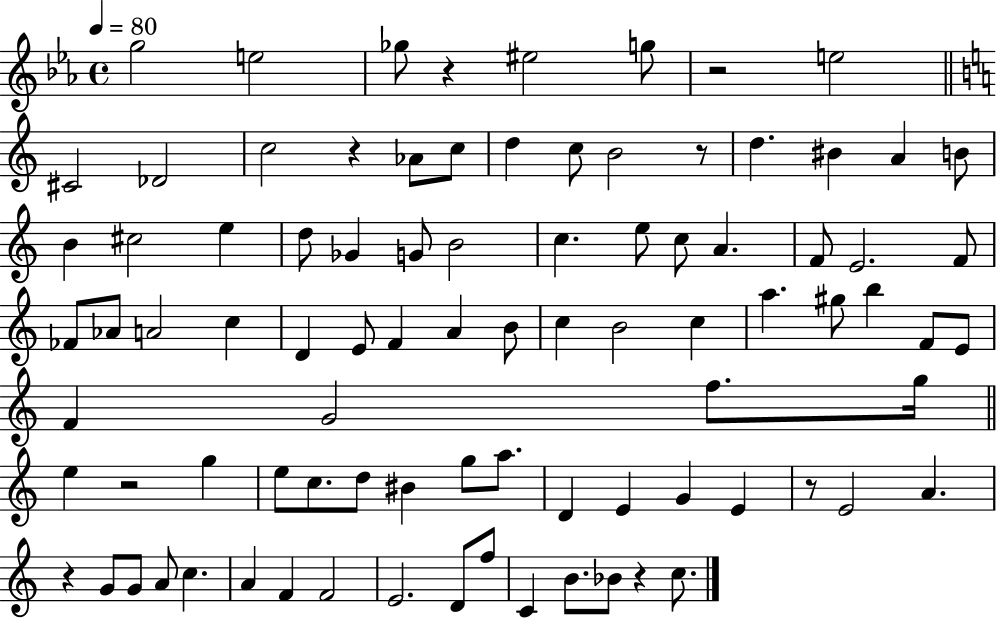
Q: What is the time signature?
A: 4/4